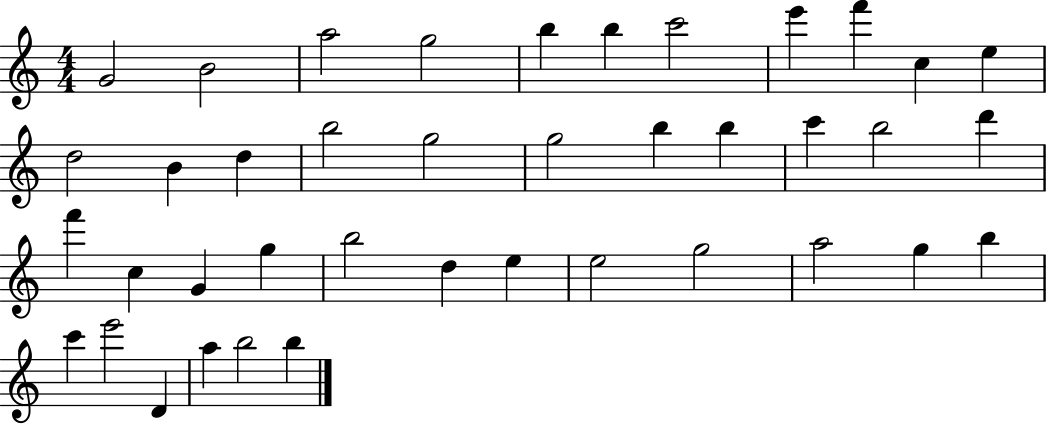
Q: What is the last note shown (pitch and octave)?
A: B5